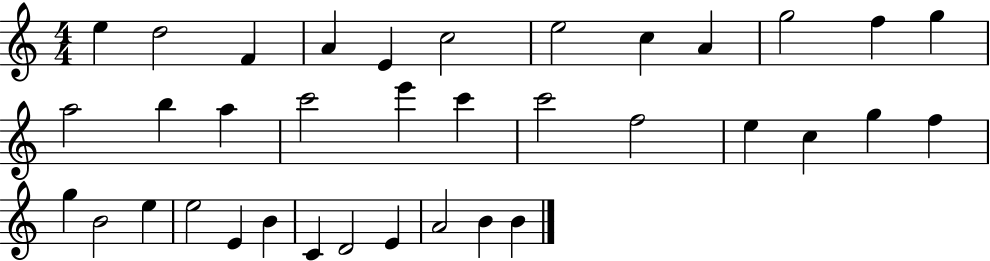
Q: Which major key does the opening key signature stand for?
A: C major